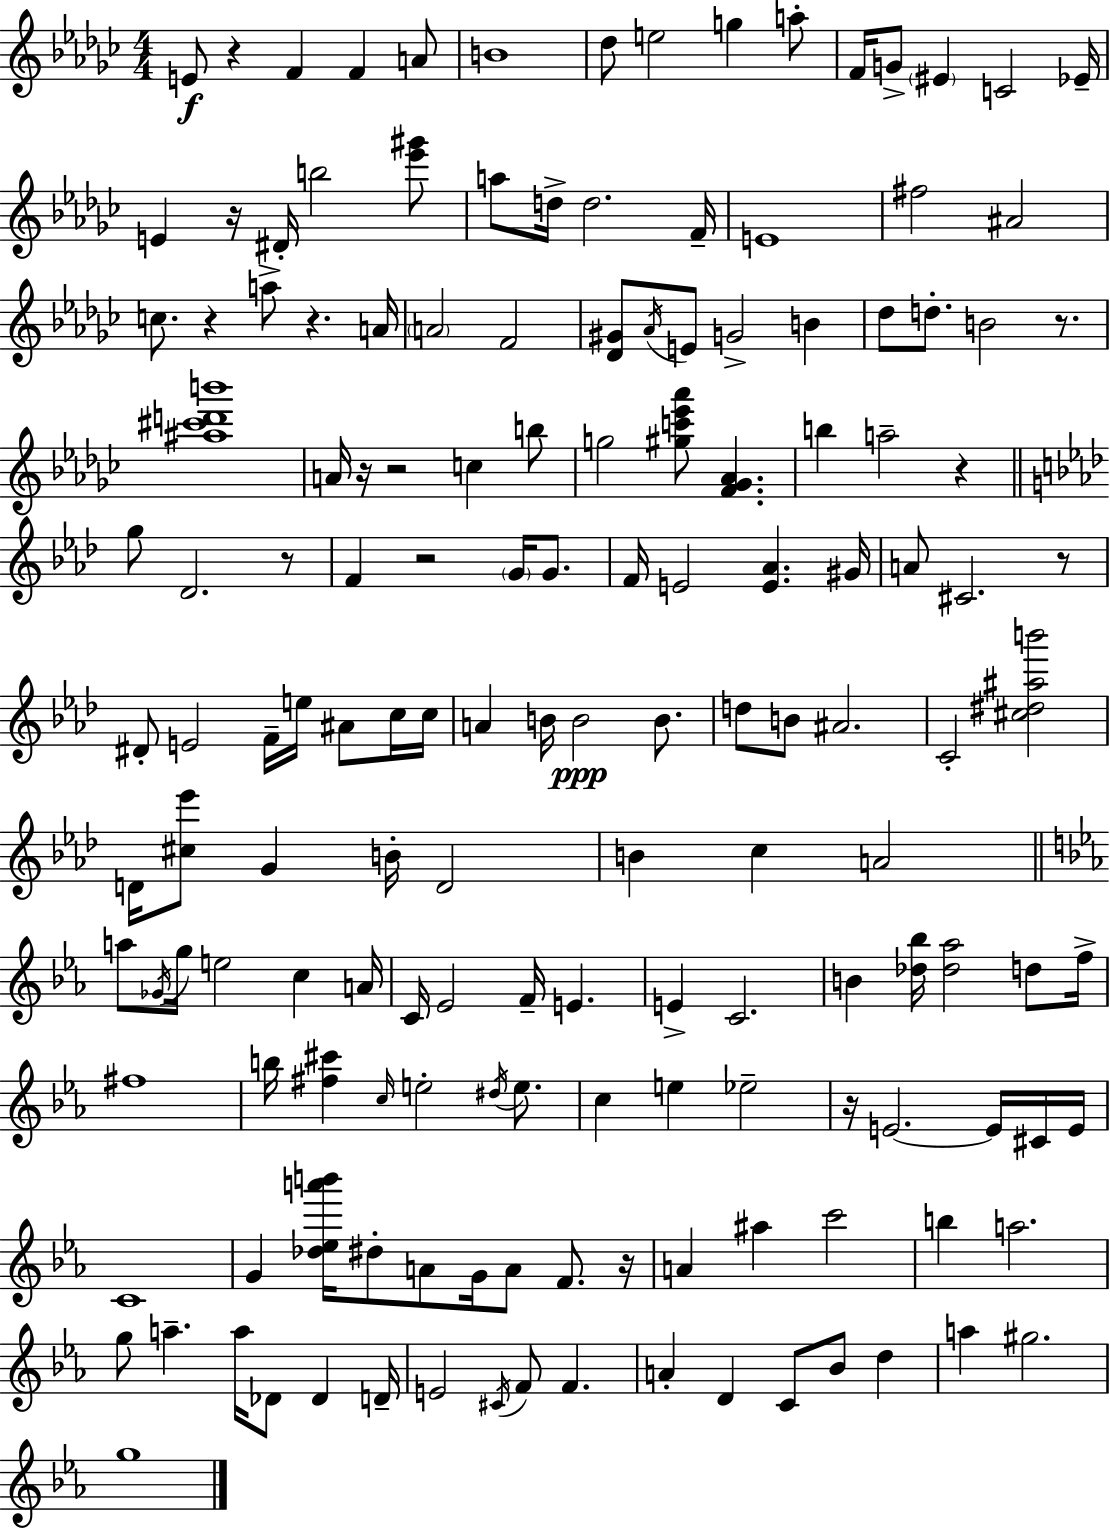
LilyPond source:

{
  \clef treble
  \numericTimeSignature
  \time 4/4
  \key ees \minor
  e'8\f r4 f'4 f'4 a'8 | b'1 | des''8 e''2 g''4 a''8-. | f'16 g'8-> \parenthesize eis'4 c'2 ees'16-- | \break e'4 r16 dis'16-. b''2 <ees''' gis'''>8 | a''8 d''16-> d''2. f'16-- | e'1 | fis''2 ais'2 | \break c''8. r4 a''8-> r4. a'16 | \parenthesize a'2 f'2 | <des' gis'>8 \acciaccatura { aes'16 } e'8 g'2-> b'4 | des''8 d''8.-. b'2 r8. | \break <ais'' cis''' d''' b'''>1 | a'16 r16 r2 c''4 b''8 | g''2 <gis'' c''' ees''' aes'''>8 <f' ges' aes'>4. | b''4 a''2-- r4 | \break \bar "||" \break \key aes \major g''8 des'2. r8 | f'4 r2 \parenthesize g'16 g'8. | f'16 e'2 <e' aes'>4. gis'16 | a'8 cis'2. r8 | \break dis'8-. e'2 f'16-- e''16 ais'8 c''16 c''16 | a'4 b'16 b'2\ppp b'8. | d''8 b'8 ais'2. | c'2-. <cis'' dis'' ais'' b'''>2 | \break d'16 <cis'' ees'''>8 g'4 b'16-. d'2 | b'4 c''4 a'2 | \bar "||" \break \key ees \major a''8 \acciaccatura { ges'16 } g''16 e''2 c''4 a'16 | c'16 ees'2 f'16-- e'4. | e'4-> c'2. | b'4 <des'' bes''>16 <des'' aes''>2 d''8 f''16-> | \break fis''1 | b''16 <fis'' cis'''>4 \grace { c''16 } e''2-. \acciaccatura { dis''16 } e''8. | c''4 e''4 ees''2-- | r16 e'2.~ e'16 cis'16 e'16 | \break c'1 | g'4 <des'' ees'' a''' b'''>16 dis''8-. a'8 g'16 a'8 f'8. r16 | a'4 ais''4 c'''2 | b''4 a''2. | \break g''8 a''4.-- a''16 des'8 des'4 d'16-- | e'2 \acciaccatura { cis'16 } f'8 f'4. | a'4-. d'4 c'8 bes'8 d''4 | a''4 gis''2. | \break g''1 | \bar "|."
}